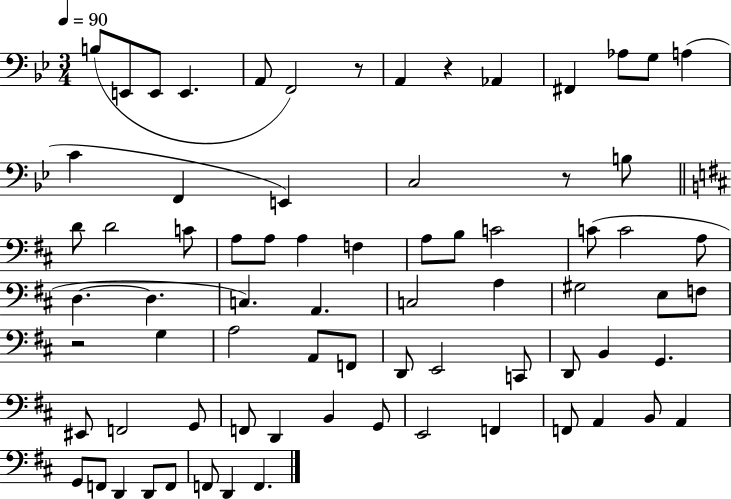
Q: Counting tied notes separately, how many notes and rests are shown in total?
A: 74